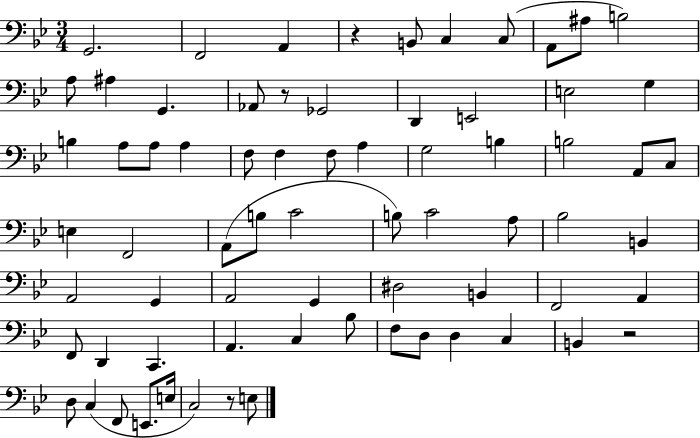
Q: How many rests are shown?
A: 4